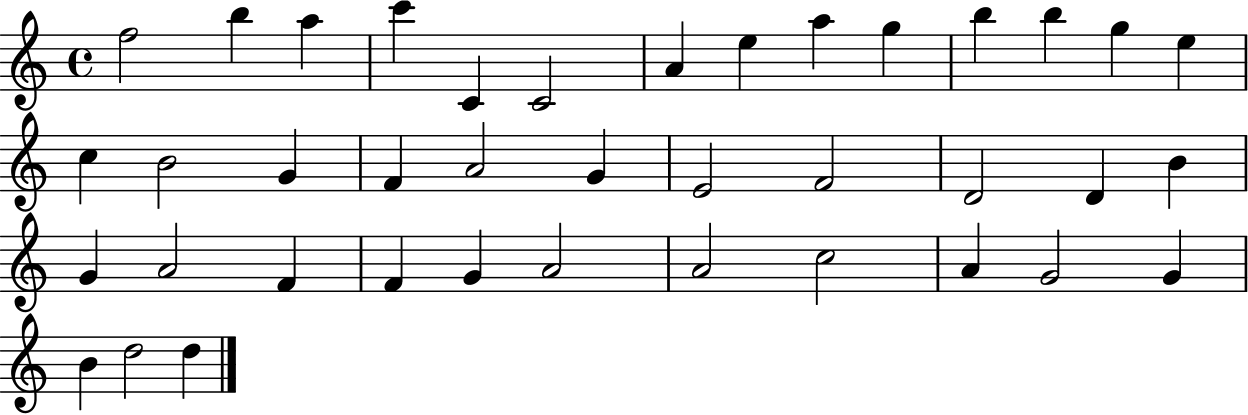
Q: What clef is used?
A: treble